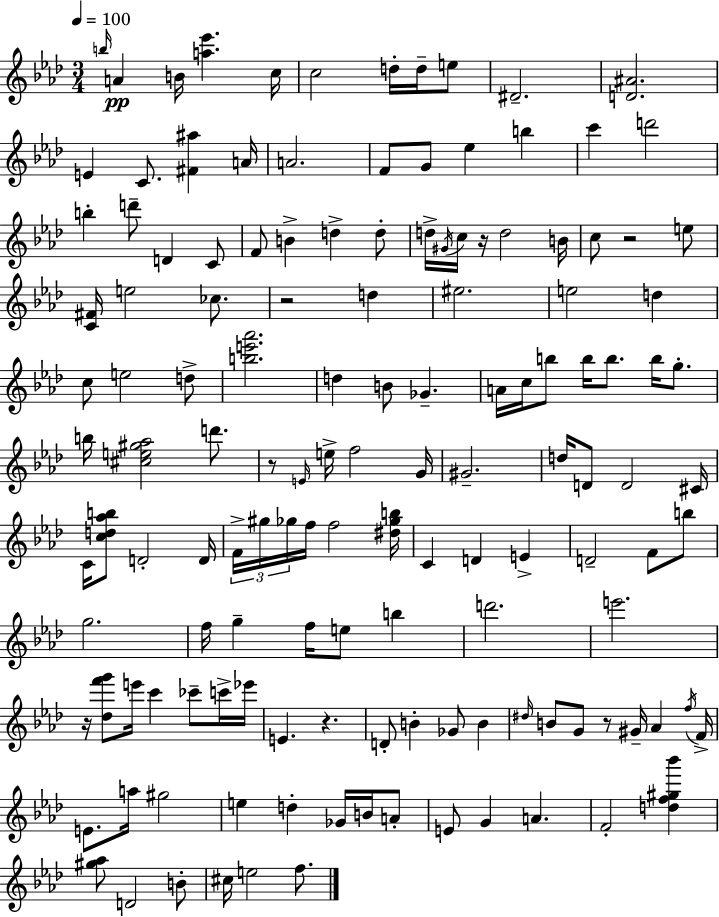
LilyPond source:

{
  \clef treble
  \numericTimeSignature
  \time 3/4
  \key aes \major
  \tempo 4 = 100
  \grace { b''16 }\pp a'4 b'16 <a'' ees'''>4. c''16 | c''2 d''16-. d''16-- e''8 | dis'2.-- | <d' ais'>2. | \break e'4 c'8. <fis' ais''>4 a'16 | a'2. | f'8 g'8 ees''4 b''4 | c'''4 d'''2 | \break b''4-. d'''8-- d'4 c'8 | f'8 b'4-> d''4-> d''8-. | d''16-> \acciaccatura { gis'16 } c''16 r16 d''2 b'16 | c''8 r2 e''8 | \break <c' fis'>16 e''2 ces''8. | r2 d''4 | eis''2. | e''2 d''4 | \break c''8 e''2 d''8-> | <b'' e''' aes'''>2. | d''4 b'8 ges'4.-- | a'16 c''16 b''8 b''16 b''8. b''16 g''8.-. | \break b''16 <cis'' e'' gis'' aes''>2 d'''8. | r8 \grace { e'16 } e''16-> f''2 g'16 | gis'2.-- | d''16 d'8 d'2 cis'16 | \break c'16 <c'' d'' aes'' b''>8 d'2-. d'16 | \tuplet 3/2 { f'16-> gis''16 ges''16 } f''16 f''2 <dis'' ges'' b''>16 | c'4 d'4 e'4-> | d'2-- f'8 b''8 | \break g''2. | f''16 g''4-- f''16 e''8 b''4 | d'''2. | e'''2. | \break r16 <des'' f''' g'''>8 e'''16 c'''4 ces'''8-- c'''16-> ees'''16 | e'4. r4. | d'8-. b'4-. ges'8 b'4 | \grace { dis''16 } b'8 g'8 r8 gis'16-- aes'4 \acciaccatura { f''16 } f'16-> | \break e'8. a''16 gis''2 | e''4 d''4-. ges'16 b'16 a'8-. | e'8 g'4 a'4. | f'2-. <d'' f'' gis'' bes'''>4 | \break <gis'' aes''>8 d'2 b'8-. | cis''16 e''2 f''8. | \bar "|."
}